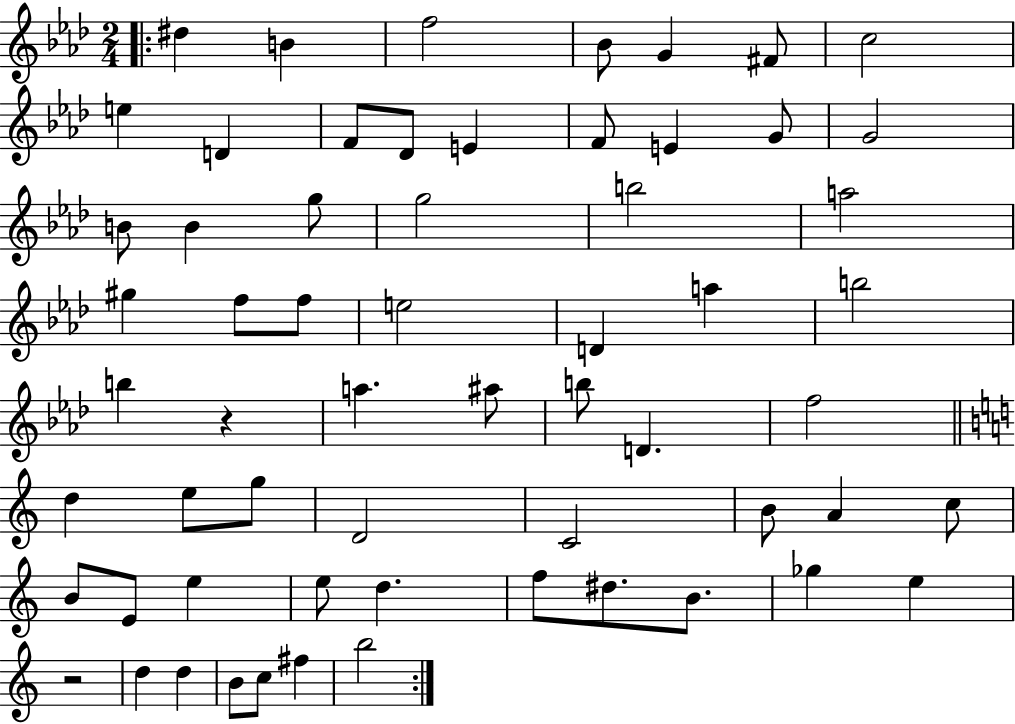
{
  \clef treble
  \numericTimeSignature
  \time 2/4
  \key aes \major
  \repeat volta 2 { \bar ".|:" dis''4 b'4 | f''2 | bes'8 g'4 fis'8 | c''2 | \break e''4 d'4 | f'8 des'8 e'4 | f'8 e'4 g'8 | g'2 | \break b'8 b'4 g''8 | g''2 | b''2 | a''2 | \break gis''4 f''8 f''8 | e''2 | d'4 a''4 | b''2 | \break b''4 r4 | a''4. ais''8 | b''8 d'4. | f''2 | \break \bar "||" \break \key c \major d''4 e''8 g''8 | d'2 | c'2 | b'8 a'4 c''8 | \break b'8 e'8 e''4 | e''8 d''4. | f''8 dis''8. b'8. | ges''4 e''4 | \break r2 | d''4 d''4 | b'8 c''8 fis''4 | b''2 | \break }
}